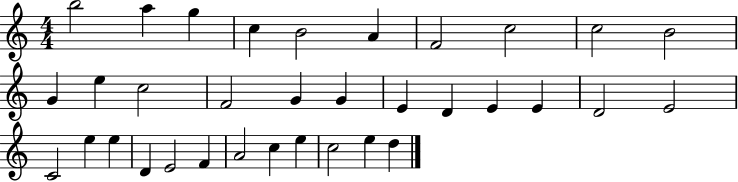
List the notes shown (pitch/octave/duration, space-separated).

B5/h A5/q G5/q C5/q B4/h A4/q F4/h C5/h C5/h B4/h G4/q E5/q C5/h F4/h G4/q G4/q E4/q D4/q E4/q E4/q D4/h E4/h C4/h E5/q E5/q D4/q E4/h F4/q A4/h C5/q E5/q C5/h E5/q D5/q